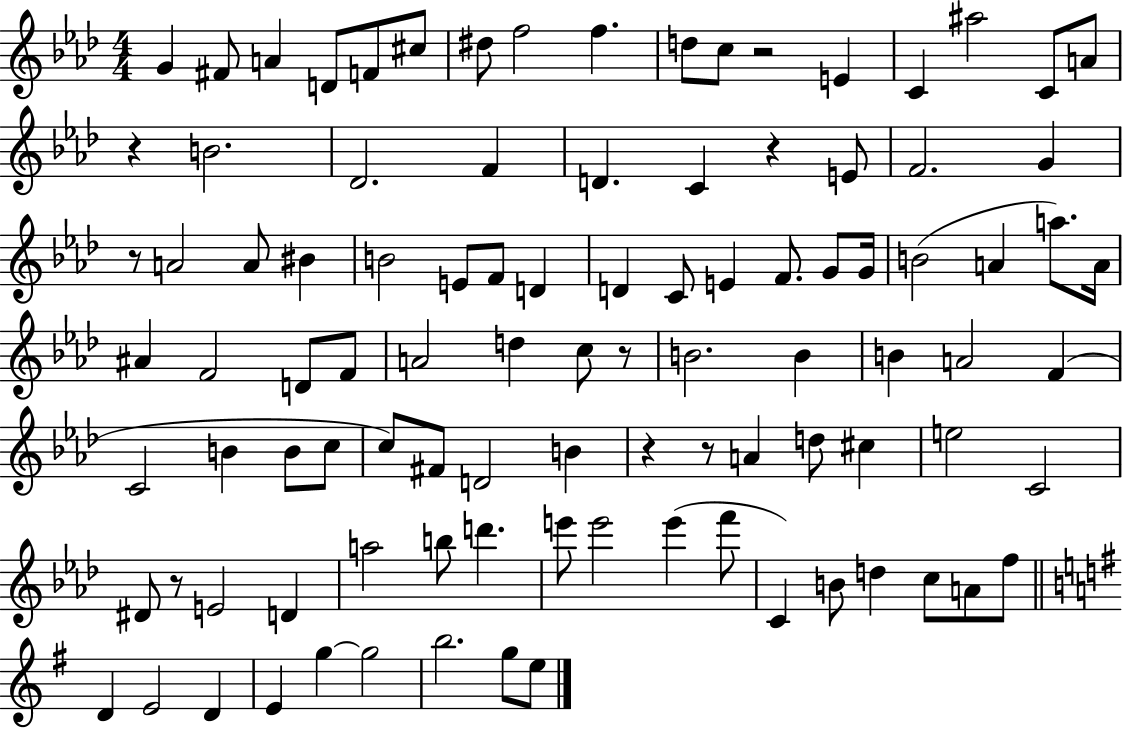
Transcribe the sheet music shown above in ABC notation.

X:1
T:
M:4/4
L:1/8
K:Ab
G2 ^F =A2 =D =F ^c | ^d f4 f3 | =d c z4 =E2 | C2 ^a4 C =A |
z2 =B6 | D6 F2 | =D3 C2 z2 =E | F6 G2 |
z =A4 =A ^B2 | =B4 =E F =D2 | =D2 C =E2 F3/2 G G/2 | (=B4 =A2 =a3/2) =A/2 |
^A2 F4 =D F | =A4 =d2 c z | =B6 =B2 | =B2 =A4 (F2 |
C4 =B2 =B c | c) ^F =D4 =B2 | z2 z =A2 =d ^c2 | =e4 C4 |
^D z =E4 =D2 | =a4 =b =d'3 | =e' =e'4 (=e'2 f' | C2) =B =d2 c =A f ||
K:G
D2 E4 D2 | E2 g2- g4 | b6 g e |]